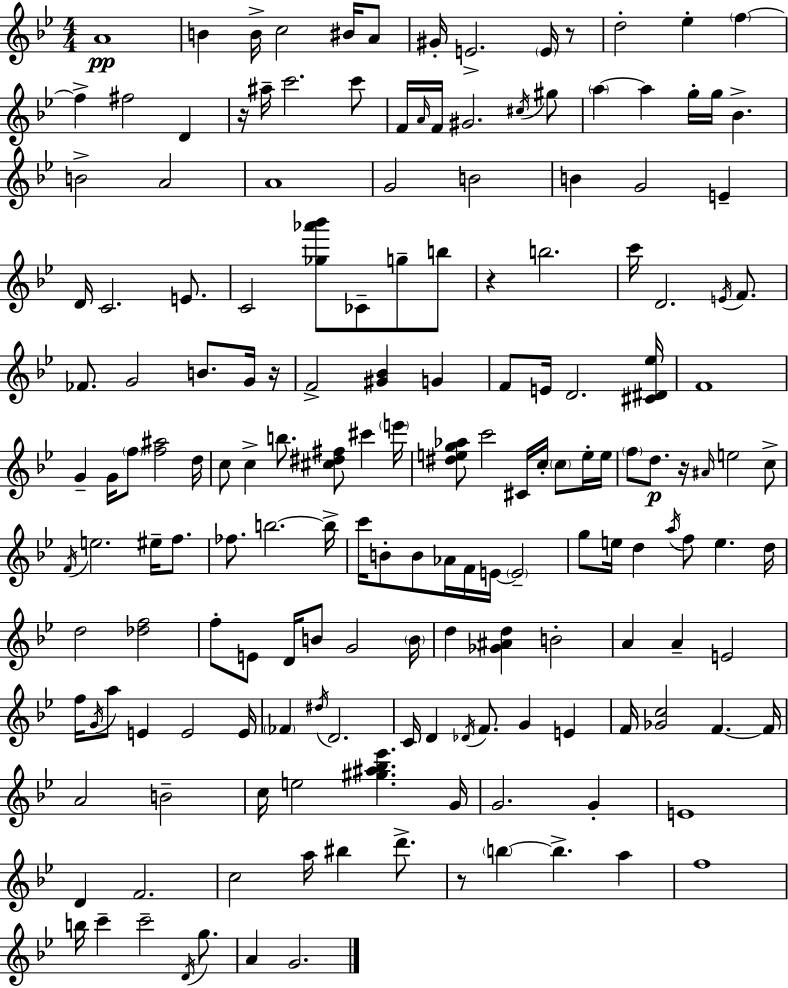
{
  \clef treble
  \numericTimeSignature
  \time 4/4
  \key g \minor
  a'1\pp | b'4 b'16-> c''2 bis'16 a'8 | gis'16-. e'2.-> \parenthesize e'16 r8 | d''2-. ees''4-. \parenthesize f''4~ | \break f''4-> fis''2 d'4 | r16 ais''16-- c'''2. c'''8 | f'16 \grace { a'16 } f'16 gis'2. \acciaccatura { cis''16 } gis''8 | \parenthesize a''4~ a''4 g''16-. g''16 bes'4.-> | \break b'2-> a'2 | a'1 | g'2 b'2 | b'4 g'2 e'4-- | \break d'16 c'2. e'8. | c'2 <ges'' aes''' bes'''>8 ces'8-- g''8-- b''8 | r4 b''2. | c'''16 d'2. \acciaccatura { e'16 } f'8. | \break fes'8. g'2 b'8. g'16 r16 | f'2-> <gis' bes'>4 g'4 | f'8 e'16 d'2. <cis' dis' ees''>16 | f'1 | \break g'4-- g'16 \parenthesize f''8 <f'' ais''>2 d''16 | c''8 c''4-> b''8. <cis'' dis'' fis''>8 cis'''4 \parenthesize e'''16 | <dis'' e'' g'' aes''>8 c'''2 cis'16 c''16-. \parenthesize c''8 e''16-. e''16 | \parenthesize f''8 d''8.\p r16 \grace { ais'16 } e''2 c''8-> | \break \acciaccatura { f'16 } e''2. eis''16-- f''8. | fes''8. b''2.~ b''16-> | c'''16 b'8-. b'8 aes'16 f'16 e'16~ \parenthesize e'2-- | g''8 e''16 d''4 \acciaccatura { a''16 } f''8 e''4. d''16 | \break d''2 <des'' f''>2 | f''8-. e'8 d'16 b'8 g'2 \parenthesize b'16 | d''4 <ges' ais' d''>4 b'2-. | a'4 a'4-- e'2 | \break f''16 \acciaccatura { g'16 } a''8 e'4 e'2 e'16 | \parenthesize fes'4 \acciaccatura { dis''16 } d'2. | c'16 d'4 \acciaccatura { des'16 } f'8. g'4 e'4 | f'16 <ges' c''>2 f'4.~ f'16 | \break a'2 b'2-- | c''16 e''2 <gis'' ais'' bes'' ees'''>4. g'16 | g'2. g'4-. | e'1 | \break d'4 f'2. | c''2 a''16 bis''4 d'''8.-> | r8 \parenthesize b''4~ b''4.-> a''4 | f''1 | \break b''16 c'''4-- c'''2-- \acciaccatura { d'16 } g''8. | a'4 g'2. | \bar "|."
}